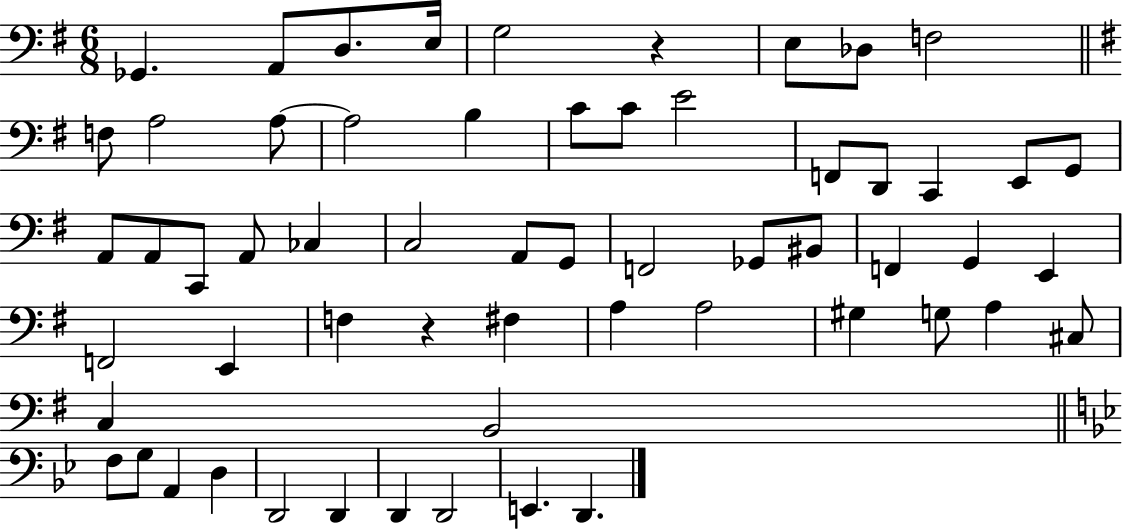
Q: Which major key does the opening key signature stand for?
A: G major